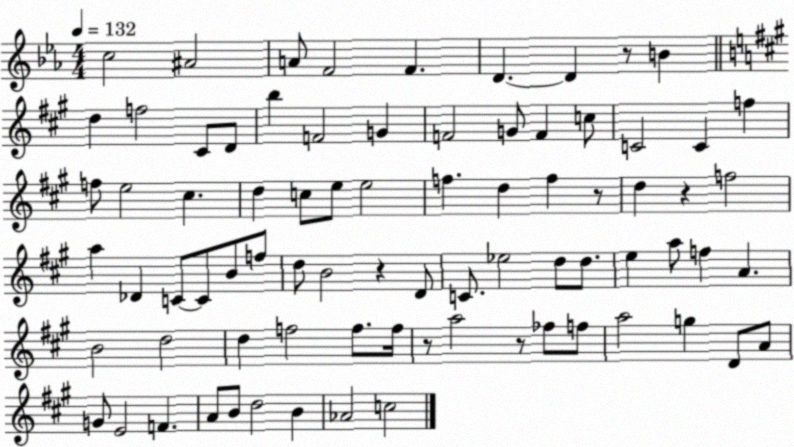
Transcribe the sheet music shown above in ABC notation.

X:1
T:
M:4/4
L:1/8
Q:1/4=132
K:Eb
c4 ^A4 | =A F4 F3 | D3- D2 z =B2 ||
K:A
d2 =f4 C D | b2 =F4 =G2 | =F4 =G =F2 =c | =C4 =C2 =f2 |
=f e4 c3 | d2 =c e e4 | =f3 d2 =f2 z | d2 z2 =f4 |
a2 _D2 =C- =C B =f | d B4 z2 D | =C3/2 _e4 d d3/2 | e2 a =f2 A3 |
B4 d4 | d2 =f4 =f3/2 =f/2 | z a4 z _f =f | a4 =g2 D A |
=G E4 =F3 | A B d4 B2 | _A4 =c4 |]